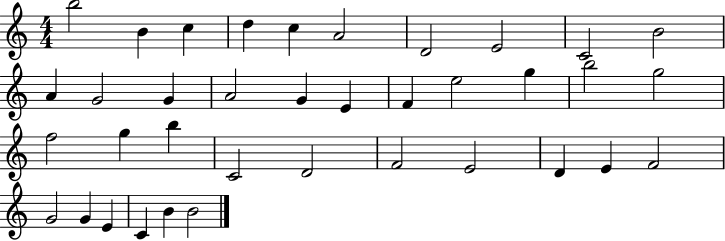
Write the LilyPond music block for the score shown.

{
  \clef treble
  \numericTimeSignature
  \time 4/4
  \key c \major
  b''2 b'4 c''4 | d''4 c''4 a'2 | d'2 e'2 | c'2 b'2 | \break a'4 g'2 g'4 | a'2 g'4 e'4 | f'4 e''2 g''4 | b''2 g''2 | \break f''2 g''4 b''4 | c'2 d'2 | f'2 e'2 | d'4 e'4 f'2 | \break g'2 g'4 e'4 | c'4 b'4 b'2 | \bar "|."
}